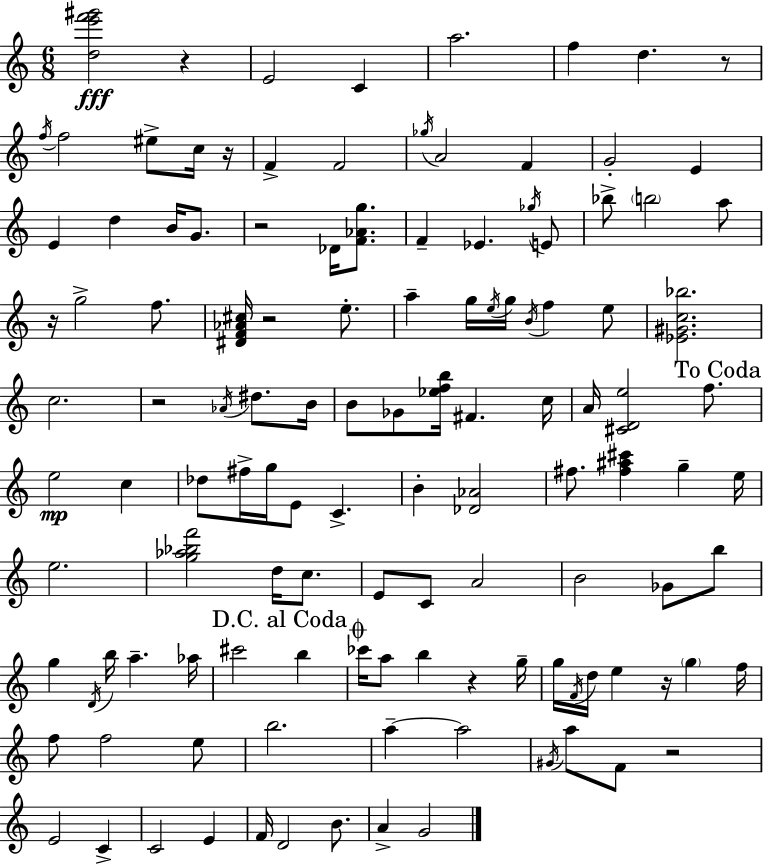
{
  \clef treble
  \numericTimeSignature
  \time 6/8
  \key c \major
  <d'' e''' f''' gis'''>2\fff r4 | e'2 c'4 | a''2. | f''4 d''4. r8 | \break \acciaccatura { f''16 } f''2 eis''8-> c''16 r16 | f'4-> f'2 | \acciaccatura { ges''16 } a'2 f'4 | g'2-. e'4 | \break e'4 d''4 b'16 g'8. | r2 des'16 <f' aes' g''>8. | f'4-- ees'4. \acciaccatura { ges''16 } e'8 | bes''8-> \parenthesize b''2 a''8 | \break r16 g''2-> f''8. | <dis' f' aes' cis''>16 r2 e''8.-. | a''4-- g''16 \acciaccatura { e''16 } g''16 \acciaccatura { b'16 } f''4 e''8 | <ees' gis' c'' bes''>2. | \break c''2. | r2 \acciaccatura { aes'16 } dis''8. b'16 | b'8 ges'8 <ees'' f'' b''>16 fis'4. c''16 | a'16 <cis' d' e''>2 f''8. | \break \once \override Score.RehearsalMark.break-visibility = #begin-of-line-invisible \once \override Score.RehearsalMark.self-alignment-X = #RIGHT \mark "To Coda" e''2\mp c''4 | des''8 fis''16-> g''16 e'8 c'4.-> | b'4-. <des' aes'>2 | fis''8. <fis'' ais'' cis'''>4 g''4-- e''16 | \break e''2. | <g'' aes'' bes'' f'''>2 d''16 c''8. | e'8 c'8 a'2 | b'2 ges'8 b''8 | \break g''4 \acciaccatura { d'16 } b''16 a''4.-- aes''16 | cis'''2 b''4 | \once \override Score.RehearsalMark.break-visibility = #begin-of-line-invisible \once \override Score.RehearsalMark.self-alignment-X = #RIGHT \mark "D.C. al Coda" <>^\markup { \musicglyph "scripts.coda" } ces'''16 a''8 b''4 r4 g''16-- | g''16 \acciaccatura { f'16 } d''16 e''4 r16 \parenthesize g''4 f''16 | \break f''8 f''2 e''8 | b''2. | a''4--~ a''2 | \acciaccatura { gis'16 } a''8 f'8 r2 | \break e'2 c'4-> | c'2 e'4 | f'16 d'2 b'8. | a'4-> g'2 | \break \bar "|."
}